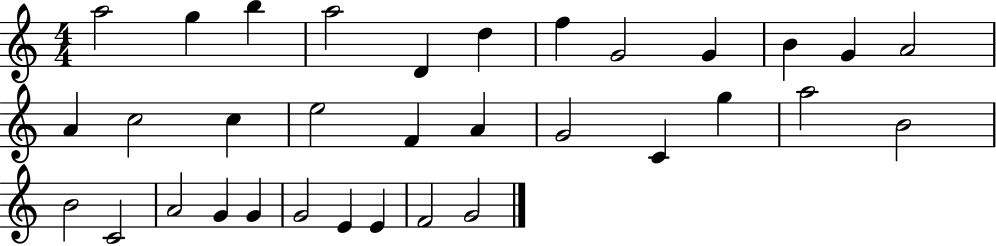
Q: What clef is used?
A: treble